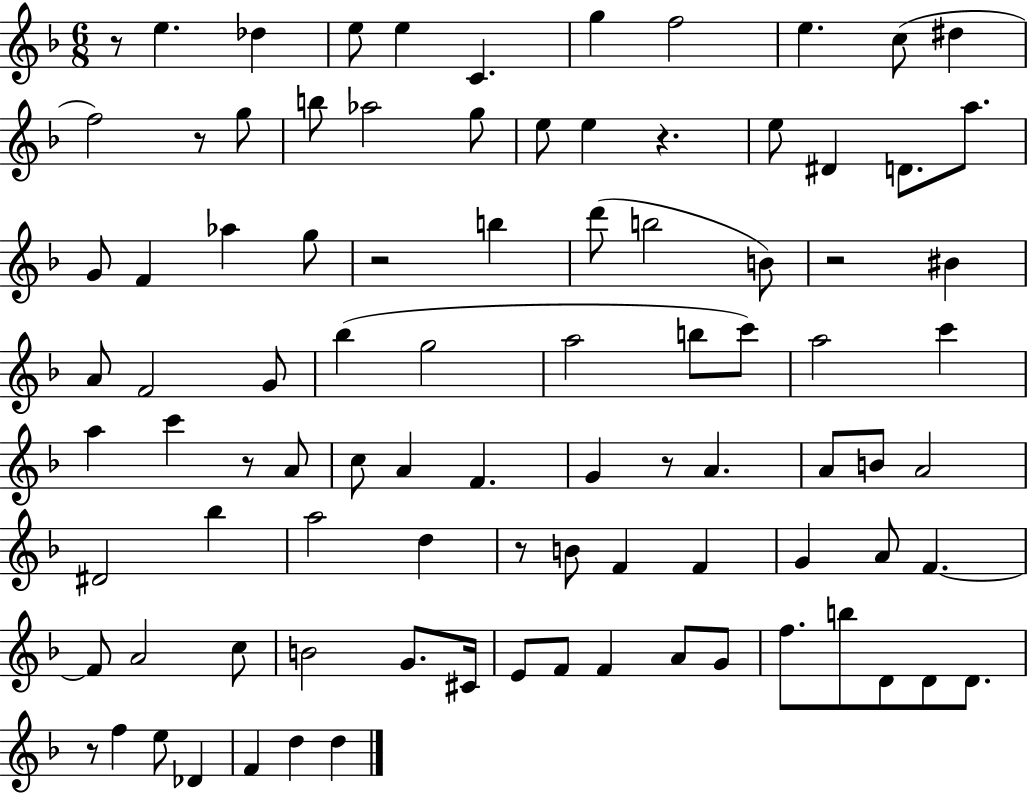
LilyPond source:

{
  \clef treble
  \numericTimeSignature
  \time 6/8
  \key f \major
  r8 e''4. des''4 | e''8 e''4 c'4. | g''4 f''2 | e''4. c''8( dis''4 | \break f''2) r8 g''8 | b''8 aes''2 g''8 | e''8 e''4 r4. | e''8 dis'4 d'8. a''8. | \break g'8 f'4 aes''4 g''8 | r2 b''4 | d'''8( b''2 b'8) | r2 bis'4 | \break a'8 f'2 g'8 | bes''4( g''2 | a''2 b''8 c'''8) | a''2 c'''4 | \break a''4 c'''4 r8 a'8 | c''8 a'4 f'4. | g'4 r8 a'4. | a'8 b'8 a'2 | \break dis'2 bes''4 | a''2 d''4 | r8 b'8 f'4 f'4 | g'4 a'8 f'4.~ | \break f'8 a'2 c''8 | b'2 g'8. cis'16 | e'8 f'8 f'4 a'8 g'8 | f''8. b''8 d'8 d'8 d'8. | \break r8 f''4 e''8 des'4 | f'4 d''4 d''4 | \bar "|."
}